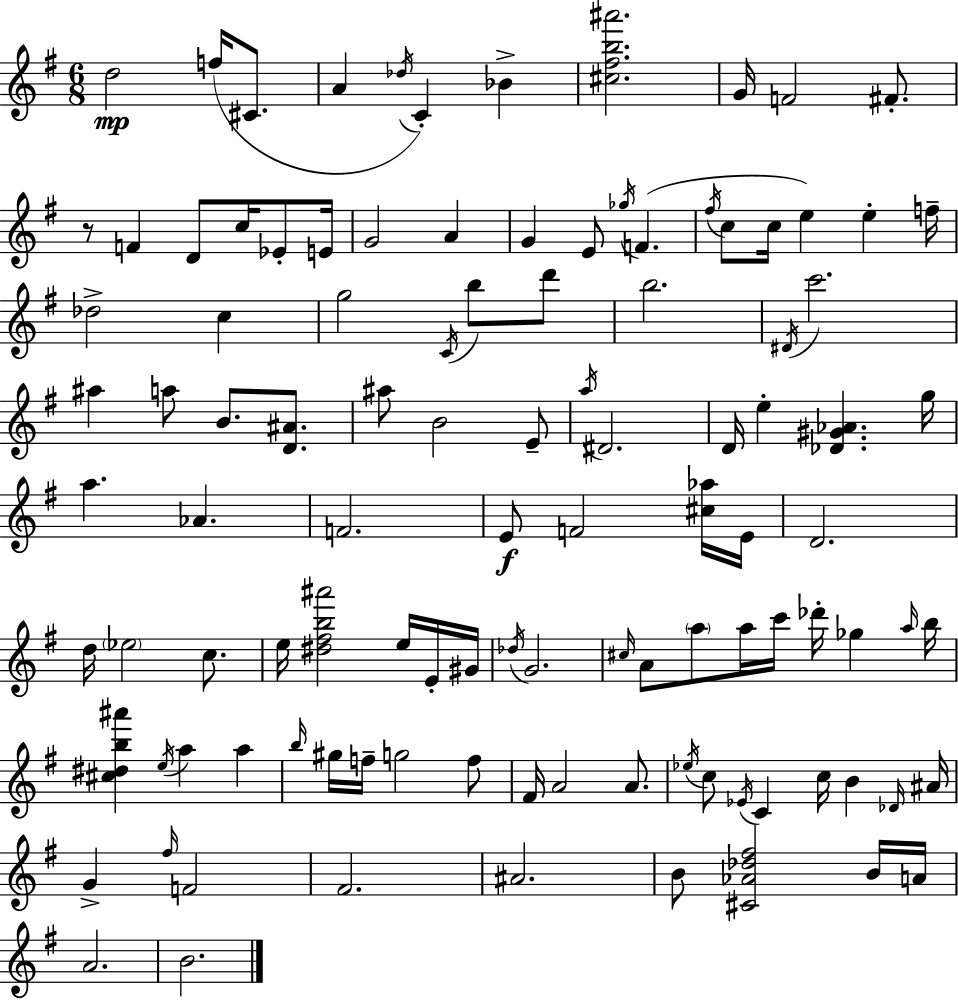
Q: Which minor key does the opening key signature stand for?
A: E minor